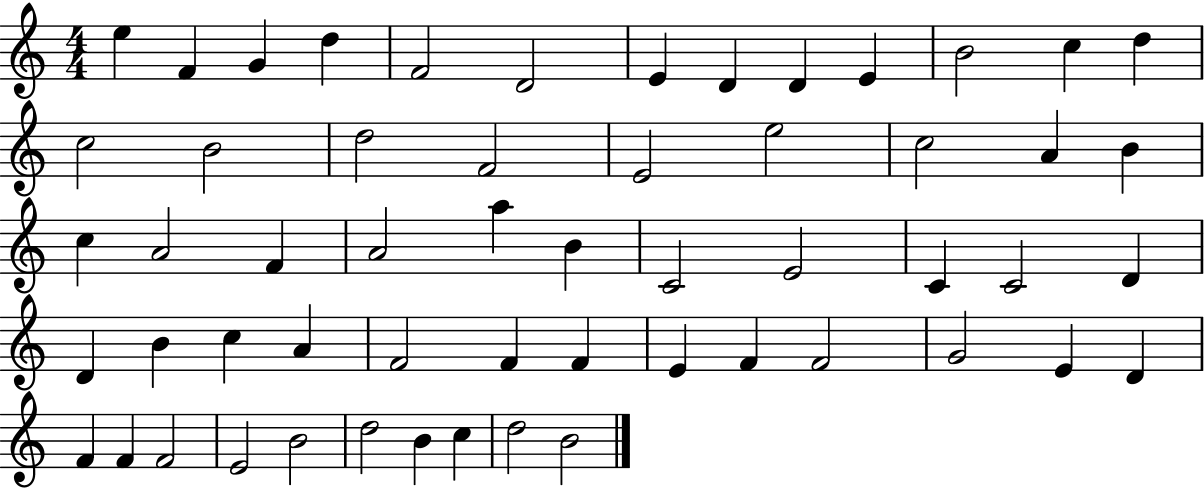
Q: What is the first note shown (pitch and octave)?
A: E5